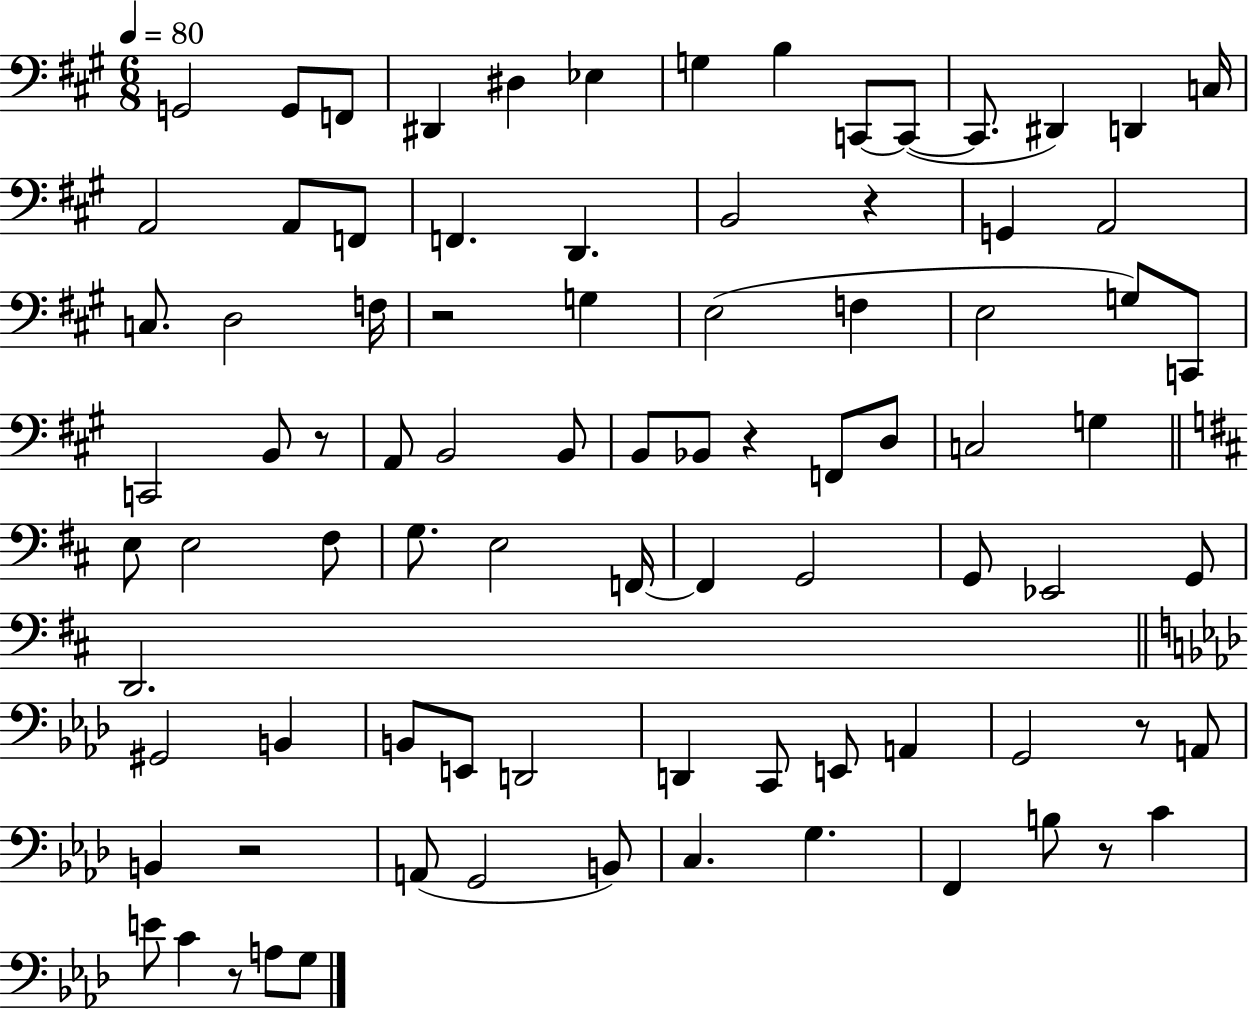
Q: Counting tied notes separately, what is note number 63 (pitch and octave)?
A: A2